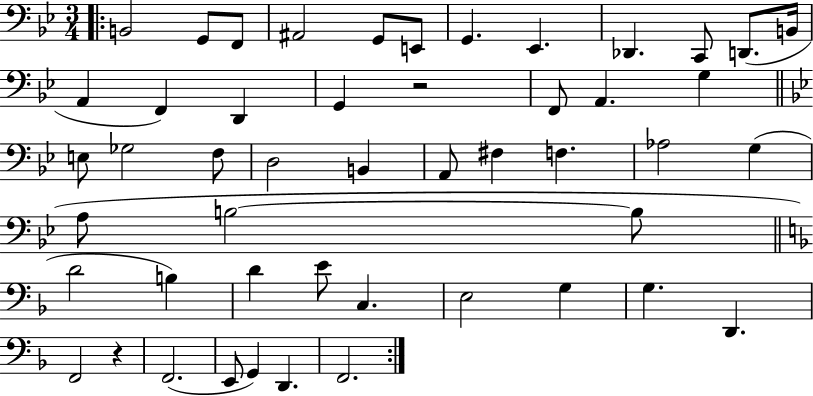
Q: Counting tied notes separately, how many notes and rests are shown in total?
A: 49